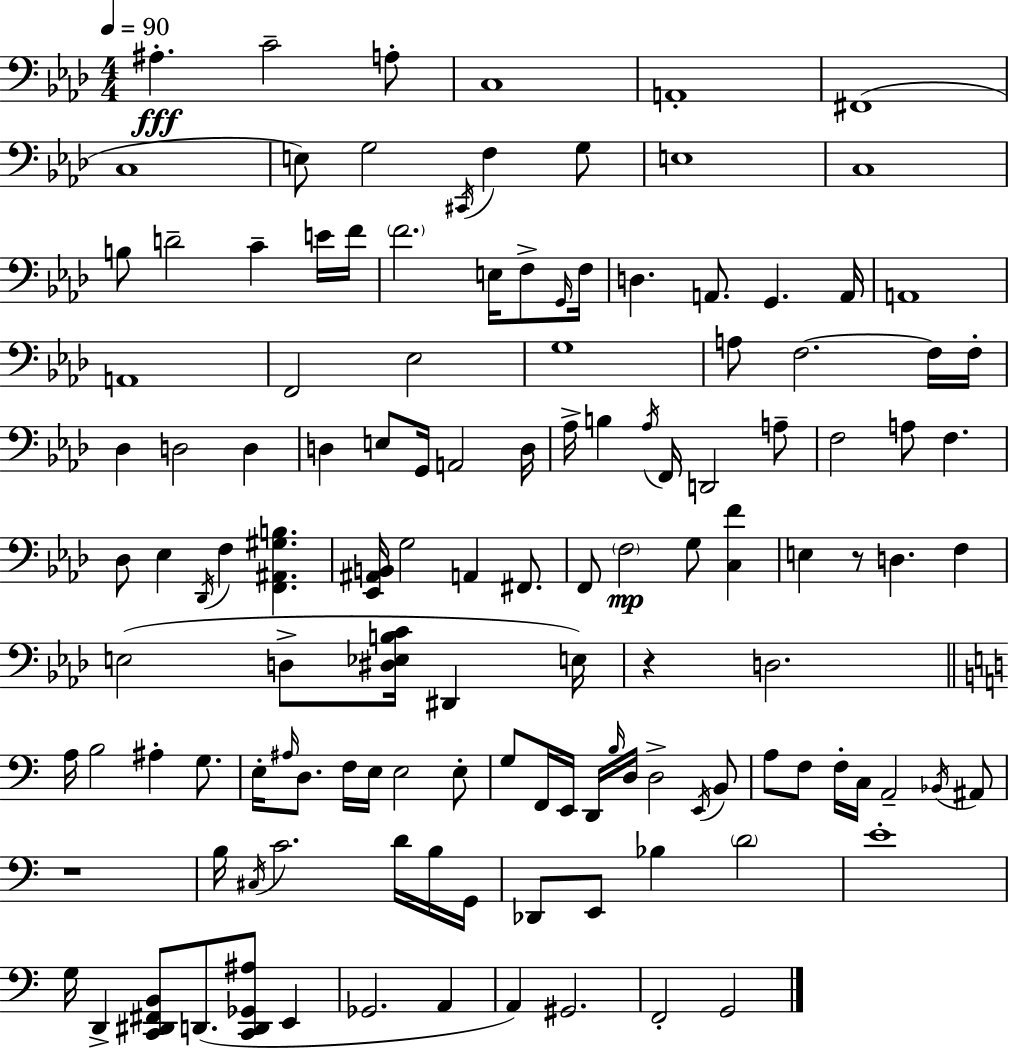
A#3/q. C4/h A3/e C3/w A2/w F#2/w C3/w E3/e G3/h {C#2/s} F3/q G3/e E3/w C3/w B3/e D4/h C4/q E4/s F4/s F4/h. E3/s F3/e {G2/s} F3/s D3/q. A2/e. G2/q. A2/s A2/w A2/w F2/h Eb3/h G3/w A3/e F3/h. F3/s F3/s Db3/q D3/h D3/q D3/q E3/e G2/s A2/h D3/s Ab3/s B3/q {Ab3/s} F2/s D2/h A3/e F3/h A3/e F3/q. Db3/e Eb3/q {Db2/s} F3/q [F2,A#2,G#3,B3]/q. [Eb2,A#2,B2]/s G3/h A2/q F#2/e. F2/e F3/h G3/e [C3,F4]/q E3/q R/e D3/q. F3/q E3/h D3/e [D#3,Eb3,B3,C4]/s D#2/q E3/s R/q D3/h. A3/s B3/h A#3/q G3/e. E3/s {A#3/s} D3/e. F3/s E3/s E3/h E3/e G3/e F2/s E2/s D2/s {B3/s} D3/s D3/h {E2/s} B2/e A3/e F3/e F3/s C3/s A2/h {Bb2/s} A#2/e R/w B3/s {C#3/s} C4/h. D4/s B3/s G2/s Db2/e E2/e Bb3/q D4/h E4/w G3/s D2/q [C2,D#2,F#2,B2]/e D2/e. [C2,D2,Gb2,A#3]/e E2/q Gb2/h. A2/q A2/q G#2/h. F2/h G2/h